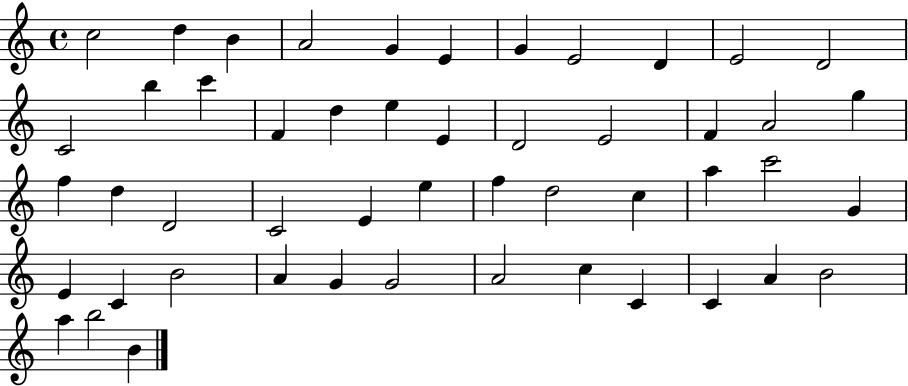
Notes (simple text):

C5/h D5/q B4/q A4/h G4/q E4/q G4/q E4/h D4/q E4/h D4/h C4/h B5/q C6/q F4/q D5/q E5/q E4/q D4/h E4/h F4/q A4/h G5/q F5/q D5/q D4/h C4/h E4/q E5/q F5/q D5/h C5/q A5/q C6/h G4/q E4/q C4/q B4/h A4/q G4/q G4/h A4/h C5/q C4/q C4/q A4/q B4/h A5/q B5/h B4/q